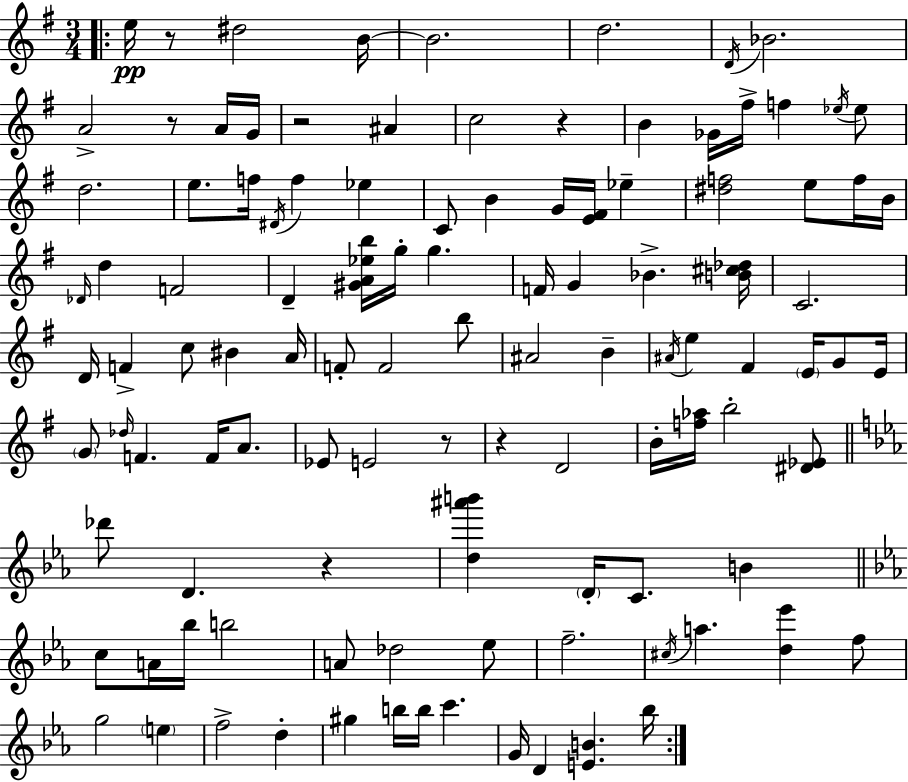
X:1
T:
M:3/4
L:1/8
K:Em
|: !pp!e/2 z ^d4 B/2- | B6 | d6 | {/D/2} _B6 |
!accent!A4 z A/2 G/2 | z4 ^A2 | c4 z2 | B2 _G/2 !accent!f/2 =f2 {/_e/2} _e |
d6 | e3/2 =f/2 {/^D/2} =f2 _e2 | C B2 G/2 [EF]/2 !tenuto!_e2 | [^d=f]4 e =f/2 B/2 |
{_D/2} =d2 =F4 | !tenuto!D2 [^GA_eb]/2 .=g/2 =g3 | =F/2 G2 !accent!_B3 [=B^c_d]/2 | C6 |
D/2 !accent!=F2 c ^B2 A/2 | .=F =F4 b | ^A4 !tenuto!B2 | {/^A/2} e2 F2 E/2 G E/2 |
G {_d/2} =F3 =F/2 A3/2 | _E =E4 z | z2 D4 | .B/2 [=f_a]/2 .b4 [^D_E] ||
K:Cm
_d' =D3 z2 | [d^a'=b']2 .D/2 C3/2 =B2 ||
K:Cm
c =A/2 b/2 =b4 | =A _d4 e | !tenuto!f6 | {/^c/2} =a3 [de']2 f |
g4 =e2 | !accent!f4 .d2 | ^g2 =b/2 =b/2 c'3 | G/2 D2 [=E=B]3 _b/2 :|